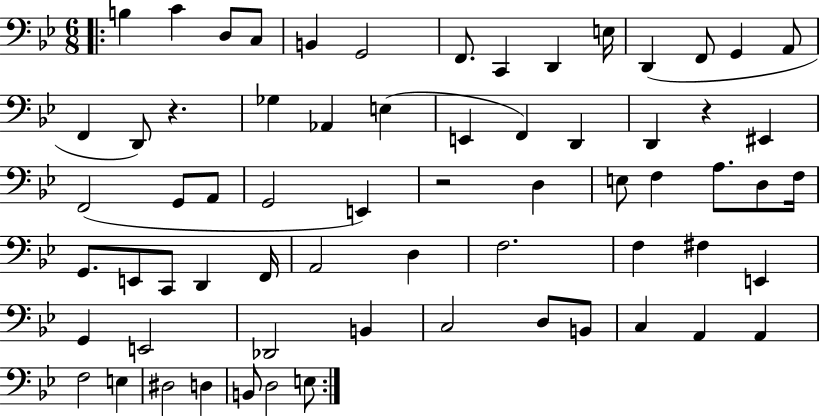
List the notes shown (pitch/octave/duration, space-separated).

B3/q C4/q D3/e C3/e B2/q G2/h F2/e. C2/q D2/q E3/s D2/q F2/e G2/q A2/e F2/q D2/e R/q. Gb3/q Ab2/q E3/q E2/q F2/q D2/q D2/q R/q E#2/q F2/h G2/e A2/e G2/h E2/q R/h D3/q E3/e F3/q A3/e. D3/e F3/s G2/e. E2/e C2/e D2/q F2/s A2/h D3/q F3/h. F3/q F#3/q E2/q G2/q E2/h Db2/h B2/q C3/h D3/e B2/e C3/q A2/q A2/q F3/h E3/q D#3/h D3/q B2/e D3/h E3/e